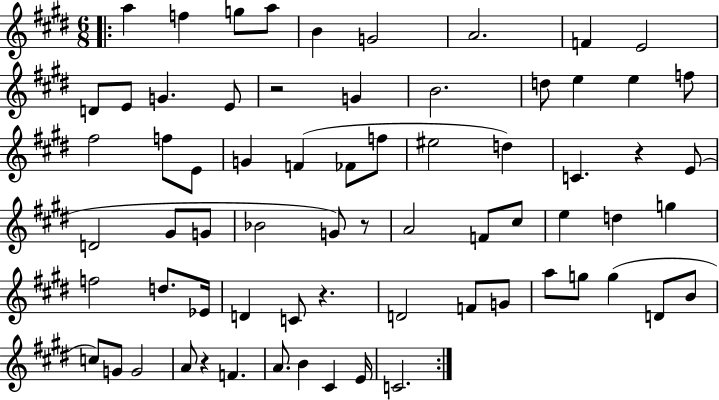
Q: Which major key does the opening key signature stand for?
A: E major